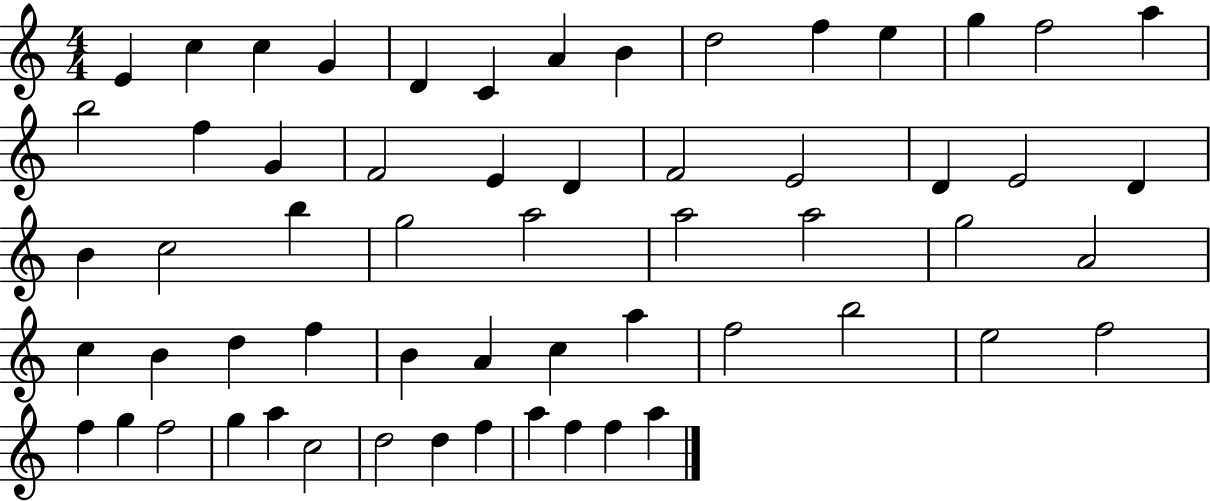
X:1
T:
M:4/4
L:1/8
K:C
E2 c2 c2 G2 | D2 C2 A2 B2 | d4 f2 e2 | g2 f4 a2 |
b4 f2 G2 | F4 E2 D2 | F4 E4 | D2 E4 D2 |
B2 c4 b2 | g4 a4 | a4 a4 | g4 A4 |
c2 B2 d2 f2 | B2 A2 c2 a2 | f4 b4 | e4 f4 |
f2 g2 f4 | g2 a2 c4 | d4 d2 f2 | a2 f2 f2 a2 |]